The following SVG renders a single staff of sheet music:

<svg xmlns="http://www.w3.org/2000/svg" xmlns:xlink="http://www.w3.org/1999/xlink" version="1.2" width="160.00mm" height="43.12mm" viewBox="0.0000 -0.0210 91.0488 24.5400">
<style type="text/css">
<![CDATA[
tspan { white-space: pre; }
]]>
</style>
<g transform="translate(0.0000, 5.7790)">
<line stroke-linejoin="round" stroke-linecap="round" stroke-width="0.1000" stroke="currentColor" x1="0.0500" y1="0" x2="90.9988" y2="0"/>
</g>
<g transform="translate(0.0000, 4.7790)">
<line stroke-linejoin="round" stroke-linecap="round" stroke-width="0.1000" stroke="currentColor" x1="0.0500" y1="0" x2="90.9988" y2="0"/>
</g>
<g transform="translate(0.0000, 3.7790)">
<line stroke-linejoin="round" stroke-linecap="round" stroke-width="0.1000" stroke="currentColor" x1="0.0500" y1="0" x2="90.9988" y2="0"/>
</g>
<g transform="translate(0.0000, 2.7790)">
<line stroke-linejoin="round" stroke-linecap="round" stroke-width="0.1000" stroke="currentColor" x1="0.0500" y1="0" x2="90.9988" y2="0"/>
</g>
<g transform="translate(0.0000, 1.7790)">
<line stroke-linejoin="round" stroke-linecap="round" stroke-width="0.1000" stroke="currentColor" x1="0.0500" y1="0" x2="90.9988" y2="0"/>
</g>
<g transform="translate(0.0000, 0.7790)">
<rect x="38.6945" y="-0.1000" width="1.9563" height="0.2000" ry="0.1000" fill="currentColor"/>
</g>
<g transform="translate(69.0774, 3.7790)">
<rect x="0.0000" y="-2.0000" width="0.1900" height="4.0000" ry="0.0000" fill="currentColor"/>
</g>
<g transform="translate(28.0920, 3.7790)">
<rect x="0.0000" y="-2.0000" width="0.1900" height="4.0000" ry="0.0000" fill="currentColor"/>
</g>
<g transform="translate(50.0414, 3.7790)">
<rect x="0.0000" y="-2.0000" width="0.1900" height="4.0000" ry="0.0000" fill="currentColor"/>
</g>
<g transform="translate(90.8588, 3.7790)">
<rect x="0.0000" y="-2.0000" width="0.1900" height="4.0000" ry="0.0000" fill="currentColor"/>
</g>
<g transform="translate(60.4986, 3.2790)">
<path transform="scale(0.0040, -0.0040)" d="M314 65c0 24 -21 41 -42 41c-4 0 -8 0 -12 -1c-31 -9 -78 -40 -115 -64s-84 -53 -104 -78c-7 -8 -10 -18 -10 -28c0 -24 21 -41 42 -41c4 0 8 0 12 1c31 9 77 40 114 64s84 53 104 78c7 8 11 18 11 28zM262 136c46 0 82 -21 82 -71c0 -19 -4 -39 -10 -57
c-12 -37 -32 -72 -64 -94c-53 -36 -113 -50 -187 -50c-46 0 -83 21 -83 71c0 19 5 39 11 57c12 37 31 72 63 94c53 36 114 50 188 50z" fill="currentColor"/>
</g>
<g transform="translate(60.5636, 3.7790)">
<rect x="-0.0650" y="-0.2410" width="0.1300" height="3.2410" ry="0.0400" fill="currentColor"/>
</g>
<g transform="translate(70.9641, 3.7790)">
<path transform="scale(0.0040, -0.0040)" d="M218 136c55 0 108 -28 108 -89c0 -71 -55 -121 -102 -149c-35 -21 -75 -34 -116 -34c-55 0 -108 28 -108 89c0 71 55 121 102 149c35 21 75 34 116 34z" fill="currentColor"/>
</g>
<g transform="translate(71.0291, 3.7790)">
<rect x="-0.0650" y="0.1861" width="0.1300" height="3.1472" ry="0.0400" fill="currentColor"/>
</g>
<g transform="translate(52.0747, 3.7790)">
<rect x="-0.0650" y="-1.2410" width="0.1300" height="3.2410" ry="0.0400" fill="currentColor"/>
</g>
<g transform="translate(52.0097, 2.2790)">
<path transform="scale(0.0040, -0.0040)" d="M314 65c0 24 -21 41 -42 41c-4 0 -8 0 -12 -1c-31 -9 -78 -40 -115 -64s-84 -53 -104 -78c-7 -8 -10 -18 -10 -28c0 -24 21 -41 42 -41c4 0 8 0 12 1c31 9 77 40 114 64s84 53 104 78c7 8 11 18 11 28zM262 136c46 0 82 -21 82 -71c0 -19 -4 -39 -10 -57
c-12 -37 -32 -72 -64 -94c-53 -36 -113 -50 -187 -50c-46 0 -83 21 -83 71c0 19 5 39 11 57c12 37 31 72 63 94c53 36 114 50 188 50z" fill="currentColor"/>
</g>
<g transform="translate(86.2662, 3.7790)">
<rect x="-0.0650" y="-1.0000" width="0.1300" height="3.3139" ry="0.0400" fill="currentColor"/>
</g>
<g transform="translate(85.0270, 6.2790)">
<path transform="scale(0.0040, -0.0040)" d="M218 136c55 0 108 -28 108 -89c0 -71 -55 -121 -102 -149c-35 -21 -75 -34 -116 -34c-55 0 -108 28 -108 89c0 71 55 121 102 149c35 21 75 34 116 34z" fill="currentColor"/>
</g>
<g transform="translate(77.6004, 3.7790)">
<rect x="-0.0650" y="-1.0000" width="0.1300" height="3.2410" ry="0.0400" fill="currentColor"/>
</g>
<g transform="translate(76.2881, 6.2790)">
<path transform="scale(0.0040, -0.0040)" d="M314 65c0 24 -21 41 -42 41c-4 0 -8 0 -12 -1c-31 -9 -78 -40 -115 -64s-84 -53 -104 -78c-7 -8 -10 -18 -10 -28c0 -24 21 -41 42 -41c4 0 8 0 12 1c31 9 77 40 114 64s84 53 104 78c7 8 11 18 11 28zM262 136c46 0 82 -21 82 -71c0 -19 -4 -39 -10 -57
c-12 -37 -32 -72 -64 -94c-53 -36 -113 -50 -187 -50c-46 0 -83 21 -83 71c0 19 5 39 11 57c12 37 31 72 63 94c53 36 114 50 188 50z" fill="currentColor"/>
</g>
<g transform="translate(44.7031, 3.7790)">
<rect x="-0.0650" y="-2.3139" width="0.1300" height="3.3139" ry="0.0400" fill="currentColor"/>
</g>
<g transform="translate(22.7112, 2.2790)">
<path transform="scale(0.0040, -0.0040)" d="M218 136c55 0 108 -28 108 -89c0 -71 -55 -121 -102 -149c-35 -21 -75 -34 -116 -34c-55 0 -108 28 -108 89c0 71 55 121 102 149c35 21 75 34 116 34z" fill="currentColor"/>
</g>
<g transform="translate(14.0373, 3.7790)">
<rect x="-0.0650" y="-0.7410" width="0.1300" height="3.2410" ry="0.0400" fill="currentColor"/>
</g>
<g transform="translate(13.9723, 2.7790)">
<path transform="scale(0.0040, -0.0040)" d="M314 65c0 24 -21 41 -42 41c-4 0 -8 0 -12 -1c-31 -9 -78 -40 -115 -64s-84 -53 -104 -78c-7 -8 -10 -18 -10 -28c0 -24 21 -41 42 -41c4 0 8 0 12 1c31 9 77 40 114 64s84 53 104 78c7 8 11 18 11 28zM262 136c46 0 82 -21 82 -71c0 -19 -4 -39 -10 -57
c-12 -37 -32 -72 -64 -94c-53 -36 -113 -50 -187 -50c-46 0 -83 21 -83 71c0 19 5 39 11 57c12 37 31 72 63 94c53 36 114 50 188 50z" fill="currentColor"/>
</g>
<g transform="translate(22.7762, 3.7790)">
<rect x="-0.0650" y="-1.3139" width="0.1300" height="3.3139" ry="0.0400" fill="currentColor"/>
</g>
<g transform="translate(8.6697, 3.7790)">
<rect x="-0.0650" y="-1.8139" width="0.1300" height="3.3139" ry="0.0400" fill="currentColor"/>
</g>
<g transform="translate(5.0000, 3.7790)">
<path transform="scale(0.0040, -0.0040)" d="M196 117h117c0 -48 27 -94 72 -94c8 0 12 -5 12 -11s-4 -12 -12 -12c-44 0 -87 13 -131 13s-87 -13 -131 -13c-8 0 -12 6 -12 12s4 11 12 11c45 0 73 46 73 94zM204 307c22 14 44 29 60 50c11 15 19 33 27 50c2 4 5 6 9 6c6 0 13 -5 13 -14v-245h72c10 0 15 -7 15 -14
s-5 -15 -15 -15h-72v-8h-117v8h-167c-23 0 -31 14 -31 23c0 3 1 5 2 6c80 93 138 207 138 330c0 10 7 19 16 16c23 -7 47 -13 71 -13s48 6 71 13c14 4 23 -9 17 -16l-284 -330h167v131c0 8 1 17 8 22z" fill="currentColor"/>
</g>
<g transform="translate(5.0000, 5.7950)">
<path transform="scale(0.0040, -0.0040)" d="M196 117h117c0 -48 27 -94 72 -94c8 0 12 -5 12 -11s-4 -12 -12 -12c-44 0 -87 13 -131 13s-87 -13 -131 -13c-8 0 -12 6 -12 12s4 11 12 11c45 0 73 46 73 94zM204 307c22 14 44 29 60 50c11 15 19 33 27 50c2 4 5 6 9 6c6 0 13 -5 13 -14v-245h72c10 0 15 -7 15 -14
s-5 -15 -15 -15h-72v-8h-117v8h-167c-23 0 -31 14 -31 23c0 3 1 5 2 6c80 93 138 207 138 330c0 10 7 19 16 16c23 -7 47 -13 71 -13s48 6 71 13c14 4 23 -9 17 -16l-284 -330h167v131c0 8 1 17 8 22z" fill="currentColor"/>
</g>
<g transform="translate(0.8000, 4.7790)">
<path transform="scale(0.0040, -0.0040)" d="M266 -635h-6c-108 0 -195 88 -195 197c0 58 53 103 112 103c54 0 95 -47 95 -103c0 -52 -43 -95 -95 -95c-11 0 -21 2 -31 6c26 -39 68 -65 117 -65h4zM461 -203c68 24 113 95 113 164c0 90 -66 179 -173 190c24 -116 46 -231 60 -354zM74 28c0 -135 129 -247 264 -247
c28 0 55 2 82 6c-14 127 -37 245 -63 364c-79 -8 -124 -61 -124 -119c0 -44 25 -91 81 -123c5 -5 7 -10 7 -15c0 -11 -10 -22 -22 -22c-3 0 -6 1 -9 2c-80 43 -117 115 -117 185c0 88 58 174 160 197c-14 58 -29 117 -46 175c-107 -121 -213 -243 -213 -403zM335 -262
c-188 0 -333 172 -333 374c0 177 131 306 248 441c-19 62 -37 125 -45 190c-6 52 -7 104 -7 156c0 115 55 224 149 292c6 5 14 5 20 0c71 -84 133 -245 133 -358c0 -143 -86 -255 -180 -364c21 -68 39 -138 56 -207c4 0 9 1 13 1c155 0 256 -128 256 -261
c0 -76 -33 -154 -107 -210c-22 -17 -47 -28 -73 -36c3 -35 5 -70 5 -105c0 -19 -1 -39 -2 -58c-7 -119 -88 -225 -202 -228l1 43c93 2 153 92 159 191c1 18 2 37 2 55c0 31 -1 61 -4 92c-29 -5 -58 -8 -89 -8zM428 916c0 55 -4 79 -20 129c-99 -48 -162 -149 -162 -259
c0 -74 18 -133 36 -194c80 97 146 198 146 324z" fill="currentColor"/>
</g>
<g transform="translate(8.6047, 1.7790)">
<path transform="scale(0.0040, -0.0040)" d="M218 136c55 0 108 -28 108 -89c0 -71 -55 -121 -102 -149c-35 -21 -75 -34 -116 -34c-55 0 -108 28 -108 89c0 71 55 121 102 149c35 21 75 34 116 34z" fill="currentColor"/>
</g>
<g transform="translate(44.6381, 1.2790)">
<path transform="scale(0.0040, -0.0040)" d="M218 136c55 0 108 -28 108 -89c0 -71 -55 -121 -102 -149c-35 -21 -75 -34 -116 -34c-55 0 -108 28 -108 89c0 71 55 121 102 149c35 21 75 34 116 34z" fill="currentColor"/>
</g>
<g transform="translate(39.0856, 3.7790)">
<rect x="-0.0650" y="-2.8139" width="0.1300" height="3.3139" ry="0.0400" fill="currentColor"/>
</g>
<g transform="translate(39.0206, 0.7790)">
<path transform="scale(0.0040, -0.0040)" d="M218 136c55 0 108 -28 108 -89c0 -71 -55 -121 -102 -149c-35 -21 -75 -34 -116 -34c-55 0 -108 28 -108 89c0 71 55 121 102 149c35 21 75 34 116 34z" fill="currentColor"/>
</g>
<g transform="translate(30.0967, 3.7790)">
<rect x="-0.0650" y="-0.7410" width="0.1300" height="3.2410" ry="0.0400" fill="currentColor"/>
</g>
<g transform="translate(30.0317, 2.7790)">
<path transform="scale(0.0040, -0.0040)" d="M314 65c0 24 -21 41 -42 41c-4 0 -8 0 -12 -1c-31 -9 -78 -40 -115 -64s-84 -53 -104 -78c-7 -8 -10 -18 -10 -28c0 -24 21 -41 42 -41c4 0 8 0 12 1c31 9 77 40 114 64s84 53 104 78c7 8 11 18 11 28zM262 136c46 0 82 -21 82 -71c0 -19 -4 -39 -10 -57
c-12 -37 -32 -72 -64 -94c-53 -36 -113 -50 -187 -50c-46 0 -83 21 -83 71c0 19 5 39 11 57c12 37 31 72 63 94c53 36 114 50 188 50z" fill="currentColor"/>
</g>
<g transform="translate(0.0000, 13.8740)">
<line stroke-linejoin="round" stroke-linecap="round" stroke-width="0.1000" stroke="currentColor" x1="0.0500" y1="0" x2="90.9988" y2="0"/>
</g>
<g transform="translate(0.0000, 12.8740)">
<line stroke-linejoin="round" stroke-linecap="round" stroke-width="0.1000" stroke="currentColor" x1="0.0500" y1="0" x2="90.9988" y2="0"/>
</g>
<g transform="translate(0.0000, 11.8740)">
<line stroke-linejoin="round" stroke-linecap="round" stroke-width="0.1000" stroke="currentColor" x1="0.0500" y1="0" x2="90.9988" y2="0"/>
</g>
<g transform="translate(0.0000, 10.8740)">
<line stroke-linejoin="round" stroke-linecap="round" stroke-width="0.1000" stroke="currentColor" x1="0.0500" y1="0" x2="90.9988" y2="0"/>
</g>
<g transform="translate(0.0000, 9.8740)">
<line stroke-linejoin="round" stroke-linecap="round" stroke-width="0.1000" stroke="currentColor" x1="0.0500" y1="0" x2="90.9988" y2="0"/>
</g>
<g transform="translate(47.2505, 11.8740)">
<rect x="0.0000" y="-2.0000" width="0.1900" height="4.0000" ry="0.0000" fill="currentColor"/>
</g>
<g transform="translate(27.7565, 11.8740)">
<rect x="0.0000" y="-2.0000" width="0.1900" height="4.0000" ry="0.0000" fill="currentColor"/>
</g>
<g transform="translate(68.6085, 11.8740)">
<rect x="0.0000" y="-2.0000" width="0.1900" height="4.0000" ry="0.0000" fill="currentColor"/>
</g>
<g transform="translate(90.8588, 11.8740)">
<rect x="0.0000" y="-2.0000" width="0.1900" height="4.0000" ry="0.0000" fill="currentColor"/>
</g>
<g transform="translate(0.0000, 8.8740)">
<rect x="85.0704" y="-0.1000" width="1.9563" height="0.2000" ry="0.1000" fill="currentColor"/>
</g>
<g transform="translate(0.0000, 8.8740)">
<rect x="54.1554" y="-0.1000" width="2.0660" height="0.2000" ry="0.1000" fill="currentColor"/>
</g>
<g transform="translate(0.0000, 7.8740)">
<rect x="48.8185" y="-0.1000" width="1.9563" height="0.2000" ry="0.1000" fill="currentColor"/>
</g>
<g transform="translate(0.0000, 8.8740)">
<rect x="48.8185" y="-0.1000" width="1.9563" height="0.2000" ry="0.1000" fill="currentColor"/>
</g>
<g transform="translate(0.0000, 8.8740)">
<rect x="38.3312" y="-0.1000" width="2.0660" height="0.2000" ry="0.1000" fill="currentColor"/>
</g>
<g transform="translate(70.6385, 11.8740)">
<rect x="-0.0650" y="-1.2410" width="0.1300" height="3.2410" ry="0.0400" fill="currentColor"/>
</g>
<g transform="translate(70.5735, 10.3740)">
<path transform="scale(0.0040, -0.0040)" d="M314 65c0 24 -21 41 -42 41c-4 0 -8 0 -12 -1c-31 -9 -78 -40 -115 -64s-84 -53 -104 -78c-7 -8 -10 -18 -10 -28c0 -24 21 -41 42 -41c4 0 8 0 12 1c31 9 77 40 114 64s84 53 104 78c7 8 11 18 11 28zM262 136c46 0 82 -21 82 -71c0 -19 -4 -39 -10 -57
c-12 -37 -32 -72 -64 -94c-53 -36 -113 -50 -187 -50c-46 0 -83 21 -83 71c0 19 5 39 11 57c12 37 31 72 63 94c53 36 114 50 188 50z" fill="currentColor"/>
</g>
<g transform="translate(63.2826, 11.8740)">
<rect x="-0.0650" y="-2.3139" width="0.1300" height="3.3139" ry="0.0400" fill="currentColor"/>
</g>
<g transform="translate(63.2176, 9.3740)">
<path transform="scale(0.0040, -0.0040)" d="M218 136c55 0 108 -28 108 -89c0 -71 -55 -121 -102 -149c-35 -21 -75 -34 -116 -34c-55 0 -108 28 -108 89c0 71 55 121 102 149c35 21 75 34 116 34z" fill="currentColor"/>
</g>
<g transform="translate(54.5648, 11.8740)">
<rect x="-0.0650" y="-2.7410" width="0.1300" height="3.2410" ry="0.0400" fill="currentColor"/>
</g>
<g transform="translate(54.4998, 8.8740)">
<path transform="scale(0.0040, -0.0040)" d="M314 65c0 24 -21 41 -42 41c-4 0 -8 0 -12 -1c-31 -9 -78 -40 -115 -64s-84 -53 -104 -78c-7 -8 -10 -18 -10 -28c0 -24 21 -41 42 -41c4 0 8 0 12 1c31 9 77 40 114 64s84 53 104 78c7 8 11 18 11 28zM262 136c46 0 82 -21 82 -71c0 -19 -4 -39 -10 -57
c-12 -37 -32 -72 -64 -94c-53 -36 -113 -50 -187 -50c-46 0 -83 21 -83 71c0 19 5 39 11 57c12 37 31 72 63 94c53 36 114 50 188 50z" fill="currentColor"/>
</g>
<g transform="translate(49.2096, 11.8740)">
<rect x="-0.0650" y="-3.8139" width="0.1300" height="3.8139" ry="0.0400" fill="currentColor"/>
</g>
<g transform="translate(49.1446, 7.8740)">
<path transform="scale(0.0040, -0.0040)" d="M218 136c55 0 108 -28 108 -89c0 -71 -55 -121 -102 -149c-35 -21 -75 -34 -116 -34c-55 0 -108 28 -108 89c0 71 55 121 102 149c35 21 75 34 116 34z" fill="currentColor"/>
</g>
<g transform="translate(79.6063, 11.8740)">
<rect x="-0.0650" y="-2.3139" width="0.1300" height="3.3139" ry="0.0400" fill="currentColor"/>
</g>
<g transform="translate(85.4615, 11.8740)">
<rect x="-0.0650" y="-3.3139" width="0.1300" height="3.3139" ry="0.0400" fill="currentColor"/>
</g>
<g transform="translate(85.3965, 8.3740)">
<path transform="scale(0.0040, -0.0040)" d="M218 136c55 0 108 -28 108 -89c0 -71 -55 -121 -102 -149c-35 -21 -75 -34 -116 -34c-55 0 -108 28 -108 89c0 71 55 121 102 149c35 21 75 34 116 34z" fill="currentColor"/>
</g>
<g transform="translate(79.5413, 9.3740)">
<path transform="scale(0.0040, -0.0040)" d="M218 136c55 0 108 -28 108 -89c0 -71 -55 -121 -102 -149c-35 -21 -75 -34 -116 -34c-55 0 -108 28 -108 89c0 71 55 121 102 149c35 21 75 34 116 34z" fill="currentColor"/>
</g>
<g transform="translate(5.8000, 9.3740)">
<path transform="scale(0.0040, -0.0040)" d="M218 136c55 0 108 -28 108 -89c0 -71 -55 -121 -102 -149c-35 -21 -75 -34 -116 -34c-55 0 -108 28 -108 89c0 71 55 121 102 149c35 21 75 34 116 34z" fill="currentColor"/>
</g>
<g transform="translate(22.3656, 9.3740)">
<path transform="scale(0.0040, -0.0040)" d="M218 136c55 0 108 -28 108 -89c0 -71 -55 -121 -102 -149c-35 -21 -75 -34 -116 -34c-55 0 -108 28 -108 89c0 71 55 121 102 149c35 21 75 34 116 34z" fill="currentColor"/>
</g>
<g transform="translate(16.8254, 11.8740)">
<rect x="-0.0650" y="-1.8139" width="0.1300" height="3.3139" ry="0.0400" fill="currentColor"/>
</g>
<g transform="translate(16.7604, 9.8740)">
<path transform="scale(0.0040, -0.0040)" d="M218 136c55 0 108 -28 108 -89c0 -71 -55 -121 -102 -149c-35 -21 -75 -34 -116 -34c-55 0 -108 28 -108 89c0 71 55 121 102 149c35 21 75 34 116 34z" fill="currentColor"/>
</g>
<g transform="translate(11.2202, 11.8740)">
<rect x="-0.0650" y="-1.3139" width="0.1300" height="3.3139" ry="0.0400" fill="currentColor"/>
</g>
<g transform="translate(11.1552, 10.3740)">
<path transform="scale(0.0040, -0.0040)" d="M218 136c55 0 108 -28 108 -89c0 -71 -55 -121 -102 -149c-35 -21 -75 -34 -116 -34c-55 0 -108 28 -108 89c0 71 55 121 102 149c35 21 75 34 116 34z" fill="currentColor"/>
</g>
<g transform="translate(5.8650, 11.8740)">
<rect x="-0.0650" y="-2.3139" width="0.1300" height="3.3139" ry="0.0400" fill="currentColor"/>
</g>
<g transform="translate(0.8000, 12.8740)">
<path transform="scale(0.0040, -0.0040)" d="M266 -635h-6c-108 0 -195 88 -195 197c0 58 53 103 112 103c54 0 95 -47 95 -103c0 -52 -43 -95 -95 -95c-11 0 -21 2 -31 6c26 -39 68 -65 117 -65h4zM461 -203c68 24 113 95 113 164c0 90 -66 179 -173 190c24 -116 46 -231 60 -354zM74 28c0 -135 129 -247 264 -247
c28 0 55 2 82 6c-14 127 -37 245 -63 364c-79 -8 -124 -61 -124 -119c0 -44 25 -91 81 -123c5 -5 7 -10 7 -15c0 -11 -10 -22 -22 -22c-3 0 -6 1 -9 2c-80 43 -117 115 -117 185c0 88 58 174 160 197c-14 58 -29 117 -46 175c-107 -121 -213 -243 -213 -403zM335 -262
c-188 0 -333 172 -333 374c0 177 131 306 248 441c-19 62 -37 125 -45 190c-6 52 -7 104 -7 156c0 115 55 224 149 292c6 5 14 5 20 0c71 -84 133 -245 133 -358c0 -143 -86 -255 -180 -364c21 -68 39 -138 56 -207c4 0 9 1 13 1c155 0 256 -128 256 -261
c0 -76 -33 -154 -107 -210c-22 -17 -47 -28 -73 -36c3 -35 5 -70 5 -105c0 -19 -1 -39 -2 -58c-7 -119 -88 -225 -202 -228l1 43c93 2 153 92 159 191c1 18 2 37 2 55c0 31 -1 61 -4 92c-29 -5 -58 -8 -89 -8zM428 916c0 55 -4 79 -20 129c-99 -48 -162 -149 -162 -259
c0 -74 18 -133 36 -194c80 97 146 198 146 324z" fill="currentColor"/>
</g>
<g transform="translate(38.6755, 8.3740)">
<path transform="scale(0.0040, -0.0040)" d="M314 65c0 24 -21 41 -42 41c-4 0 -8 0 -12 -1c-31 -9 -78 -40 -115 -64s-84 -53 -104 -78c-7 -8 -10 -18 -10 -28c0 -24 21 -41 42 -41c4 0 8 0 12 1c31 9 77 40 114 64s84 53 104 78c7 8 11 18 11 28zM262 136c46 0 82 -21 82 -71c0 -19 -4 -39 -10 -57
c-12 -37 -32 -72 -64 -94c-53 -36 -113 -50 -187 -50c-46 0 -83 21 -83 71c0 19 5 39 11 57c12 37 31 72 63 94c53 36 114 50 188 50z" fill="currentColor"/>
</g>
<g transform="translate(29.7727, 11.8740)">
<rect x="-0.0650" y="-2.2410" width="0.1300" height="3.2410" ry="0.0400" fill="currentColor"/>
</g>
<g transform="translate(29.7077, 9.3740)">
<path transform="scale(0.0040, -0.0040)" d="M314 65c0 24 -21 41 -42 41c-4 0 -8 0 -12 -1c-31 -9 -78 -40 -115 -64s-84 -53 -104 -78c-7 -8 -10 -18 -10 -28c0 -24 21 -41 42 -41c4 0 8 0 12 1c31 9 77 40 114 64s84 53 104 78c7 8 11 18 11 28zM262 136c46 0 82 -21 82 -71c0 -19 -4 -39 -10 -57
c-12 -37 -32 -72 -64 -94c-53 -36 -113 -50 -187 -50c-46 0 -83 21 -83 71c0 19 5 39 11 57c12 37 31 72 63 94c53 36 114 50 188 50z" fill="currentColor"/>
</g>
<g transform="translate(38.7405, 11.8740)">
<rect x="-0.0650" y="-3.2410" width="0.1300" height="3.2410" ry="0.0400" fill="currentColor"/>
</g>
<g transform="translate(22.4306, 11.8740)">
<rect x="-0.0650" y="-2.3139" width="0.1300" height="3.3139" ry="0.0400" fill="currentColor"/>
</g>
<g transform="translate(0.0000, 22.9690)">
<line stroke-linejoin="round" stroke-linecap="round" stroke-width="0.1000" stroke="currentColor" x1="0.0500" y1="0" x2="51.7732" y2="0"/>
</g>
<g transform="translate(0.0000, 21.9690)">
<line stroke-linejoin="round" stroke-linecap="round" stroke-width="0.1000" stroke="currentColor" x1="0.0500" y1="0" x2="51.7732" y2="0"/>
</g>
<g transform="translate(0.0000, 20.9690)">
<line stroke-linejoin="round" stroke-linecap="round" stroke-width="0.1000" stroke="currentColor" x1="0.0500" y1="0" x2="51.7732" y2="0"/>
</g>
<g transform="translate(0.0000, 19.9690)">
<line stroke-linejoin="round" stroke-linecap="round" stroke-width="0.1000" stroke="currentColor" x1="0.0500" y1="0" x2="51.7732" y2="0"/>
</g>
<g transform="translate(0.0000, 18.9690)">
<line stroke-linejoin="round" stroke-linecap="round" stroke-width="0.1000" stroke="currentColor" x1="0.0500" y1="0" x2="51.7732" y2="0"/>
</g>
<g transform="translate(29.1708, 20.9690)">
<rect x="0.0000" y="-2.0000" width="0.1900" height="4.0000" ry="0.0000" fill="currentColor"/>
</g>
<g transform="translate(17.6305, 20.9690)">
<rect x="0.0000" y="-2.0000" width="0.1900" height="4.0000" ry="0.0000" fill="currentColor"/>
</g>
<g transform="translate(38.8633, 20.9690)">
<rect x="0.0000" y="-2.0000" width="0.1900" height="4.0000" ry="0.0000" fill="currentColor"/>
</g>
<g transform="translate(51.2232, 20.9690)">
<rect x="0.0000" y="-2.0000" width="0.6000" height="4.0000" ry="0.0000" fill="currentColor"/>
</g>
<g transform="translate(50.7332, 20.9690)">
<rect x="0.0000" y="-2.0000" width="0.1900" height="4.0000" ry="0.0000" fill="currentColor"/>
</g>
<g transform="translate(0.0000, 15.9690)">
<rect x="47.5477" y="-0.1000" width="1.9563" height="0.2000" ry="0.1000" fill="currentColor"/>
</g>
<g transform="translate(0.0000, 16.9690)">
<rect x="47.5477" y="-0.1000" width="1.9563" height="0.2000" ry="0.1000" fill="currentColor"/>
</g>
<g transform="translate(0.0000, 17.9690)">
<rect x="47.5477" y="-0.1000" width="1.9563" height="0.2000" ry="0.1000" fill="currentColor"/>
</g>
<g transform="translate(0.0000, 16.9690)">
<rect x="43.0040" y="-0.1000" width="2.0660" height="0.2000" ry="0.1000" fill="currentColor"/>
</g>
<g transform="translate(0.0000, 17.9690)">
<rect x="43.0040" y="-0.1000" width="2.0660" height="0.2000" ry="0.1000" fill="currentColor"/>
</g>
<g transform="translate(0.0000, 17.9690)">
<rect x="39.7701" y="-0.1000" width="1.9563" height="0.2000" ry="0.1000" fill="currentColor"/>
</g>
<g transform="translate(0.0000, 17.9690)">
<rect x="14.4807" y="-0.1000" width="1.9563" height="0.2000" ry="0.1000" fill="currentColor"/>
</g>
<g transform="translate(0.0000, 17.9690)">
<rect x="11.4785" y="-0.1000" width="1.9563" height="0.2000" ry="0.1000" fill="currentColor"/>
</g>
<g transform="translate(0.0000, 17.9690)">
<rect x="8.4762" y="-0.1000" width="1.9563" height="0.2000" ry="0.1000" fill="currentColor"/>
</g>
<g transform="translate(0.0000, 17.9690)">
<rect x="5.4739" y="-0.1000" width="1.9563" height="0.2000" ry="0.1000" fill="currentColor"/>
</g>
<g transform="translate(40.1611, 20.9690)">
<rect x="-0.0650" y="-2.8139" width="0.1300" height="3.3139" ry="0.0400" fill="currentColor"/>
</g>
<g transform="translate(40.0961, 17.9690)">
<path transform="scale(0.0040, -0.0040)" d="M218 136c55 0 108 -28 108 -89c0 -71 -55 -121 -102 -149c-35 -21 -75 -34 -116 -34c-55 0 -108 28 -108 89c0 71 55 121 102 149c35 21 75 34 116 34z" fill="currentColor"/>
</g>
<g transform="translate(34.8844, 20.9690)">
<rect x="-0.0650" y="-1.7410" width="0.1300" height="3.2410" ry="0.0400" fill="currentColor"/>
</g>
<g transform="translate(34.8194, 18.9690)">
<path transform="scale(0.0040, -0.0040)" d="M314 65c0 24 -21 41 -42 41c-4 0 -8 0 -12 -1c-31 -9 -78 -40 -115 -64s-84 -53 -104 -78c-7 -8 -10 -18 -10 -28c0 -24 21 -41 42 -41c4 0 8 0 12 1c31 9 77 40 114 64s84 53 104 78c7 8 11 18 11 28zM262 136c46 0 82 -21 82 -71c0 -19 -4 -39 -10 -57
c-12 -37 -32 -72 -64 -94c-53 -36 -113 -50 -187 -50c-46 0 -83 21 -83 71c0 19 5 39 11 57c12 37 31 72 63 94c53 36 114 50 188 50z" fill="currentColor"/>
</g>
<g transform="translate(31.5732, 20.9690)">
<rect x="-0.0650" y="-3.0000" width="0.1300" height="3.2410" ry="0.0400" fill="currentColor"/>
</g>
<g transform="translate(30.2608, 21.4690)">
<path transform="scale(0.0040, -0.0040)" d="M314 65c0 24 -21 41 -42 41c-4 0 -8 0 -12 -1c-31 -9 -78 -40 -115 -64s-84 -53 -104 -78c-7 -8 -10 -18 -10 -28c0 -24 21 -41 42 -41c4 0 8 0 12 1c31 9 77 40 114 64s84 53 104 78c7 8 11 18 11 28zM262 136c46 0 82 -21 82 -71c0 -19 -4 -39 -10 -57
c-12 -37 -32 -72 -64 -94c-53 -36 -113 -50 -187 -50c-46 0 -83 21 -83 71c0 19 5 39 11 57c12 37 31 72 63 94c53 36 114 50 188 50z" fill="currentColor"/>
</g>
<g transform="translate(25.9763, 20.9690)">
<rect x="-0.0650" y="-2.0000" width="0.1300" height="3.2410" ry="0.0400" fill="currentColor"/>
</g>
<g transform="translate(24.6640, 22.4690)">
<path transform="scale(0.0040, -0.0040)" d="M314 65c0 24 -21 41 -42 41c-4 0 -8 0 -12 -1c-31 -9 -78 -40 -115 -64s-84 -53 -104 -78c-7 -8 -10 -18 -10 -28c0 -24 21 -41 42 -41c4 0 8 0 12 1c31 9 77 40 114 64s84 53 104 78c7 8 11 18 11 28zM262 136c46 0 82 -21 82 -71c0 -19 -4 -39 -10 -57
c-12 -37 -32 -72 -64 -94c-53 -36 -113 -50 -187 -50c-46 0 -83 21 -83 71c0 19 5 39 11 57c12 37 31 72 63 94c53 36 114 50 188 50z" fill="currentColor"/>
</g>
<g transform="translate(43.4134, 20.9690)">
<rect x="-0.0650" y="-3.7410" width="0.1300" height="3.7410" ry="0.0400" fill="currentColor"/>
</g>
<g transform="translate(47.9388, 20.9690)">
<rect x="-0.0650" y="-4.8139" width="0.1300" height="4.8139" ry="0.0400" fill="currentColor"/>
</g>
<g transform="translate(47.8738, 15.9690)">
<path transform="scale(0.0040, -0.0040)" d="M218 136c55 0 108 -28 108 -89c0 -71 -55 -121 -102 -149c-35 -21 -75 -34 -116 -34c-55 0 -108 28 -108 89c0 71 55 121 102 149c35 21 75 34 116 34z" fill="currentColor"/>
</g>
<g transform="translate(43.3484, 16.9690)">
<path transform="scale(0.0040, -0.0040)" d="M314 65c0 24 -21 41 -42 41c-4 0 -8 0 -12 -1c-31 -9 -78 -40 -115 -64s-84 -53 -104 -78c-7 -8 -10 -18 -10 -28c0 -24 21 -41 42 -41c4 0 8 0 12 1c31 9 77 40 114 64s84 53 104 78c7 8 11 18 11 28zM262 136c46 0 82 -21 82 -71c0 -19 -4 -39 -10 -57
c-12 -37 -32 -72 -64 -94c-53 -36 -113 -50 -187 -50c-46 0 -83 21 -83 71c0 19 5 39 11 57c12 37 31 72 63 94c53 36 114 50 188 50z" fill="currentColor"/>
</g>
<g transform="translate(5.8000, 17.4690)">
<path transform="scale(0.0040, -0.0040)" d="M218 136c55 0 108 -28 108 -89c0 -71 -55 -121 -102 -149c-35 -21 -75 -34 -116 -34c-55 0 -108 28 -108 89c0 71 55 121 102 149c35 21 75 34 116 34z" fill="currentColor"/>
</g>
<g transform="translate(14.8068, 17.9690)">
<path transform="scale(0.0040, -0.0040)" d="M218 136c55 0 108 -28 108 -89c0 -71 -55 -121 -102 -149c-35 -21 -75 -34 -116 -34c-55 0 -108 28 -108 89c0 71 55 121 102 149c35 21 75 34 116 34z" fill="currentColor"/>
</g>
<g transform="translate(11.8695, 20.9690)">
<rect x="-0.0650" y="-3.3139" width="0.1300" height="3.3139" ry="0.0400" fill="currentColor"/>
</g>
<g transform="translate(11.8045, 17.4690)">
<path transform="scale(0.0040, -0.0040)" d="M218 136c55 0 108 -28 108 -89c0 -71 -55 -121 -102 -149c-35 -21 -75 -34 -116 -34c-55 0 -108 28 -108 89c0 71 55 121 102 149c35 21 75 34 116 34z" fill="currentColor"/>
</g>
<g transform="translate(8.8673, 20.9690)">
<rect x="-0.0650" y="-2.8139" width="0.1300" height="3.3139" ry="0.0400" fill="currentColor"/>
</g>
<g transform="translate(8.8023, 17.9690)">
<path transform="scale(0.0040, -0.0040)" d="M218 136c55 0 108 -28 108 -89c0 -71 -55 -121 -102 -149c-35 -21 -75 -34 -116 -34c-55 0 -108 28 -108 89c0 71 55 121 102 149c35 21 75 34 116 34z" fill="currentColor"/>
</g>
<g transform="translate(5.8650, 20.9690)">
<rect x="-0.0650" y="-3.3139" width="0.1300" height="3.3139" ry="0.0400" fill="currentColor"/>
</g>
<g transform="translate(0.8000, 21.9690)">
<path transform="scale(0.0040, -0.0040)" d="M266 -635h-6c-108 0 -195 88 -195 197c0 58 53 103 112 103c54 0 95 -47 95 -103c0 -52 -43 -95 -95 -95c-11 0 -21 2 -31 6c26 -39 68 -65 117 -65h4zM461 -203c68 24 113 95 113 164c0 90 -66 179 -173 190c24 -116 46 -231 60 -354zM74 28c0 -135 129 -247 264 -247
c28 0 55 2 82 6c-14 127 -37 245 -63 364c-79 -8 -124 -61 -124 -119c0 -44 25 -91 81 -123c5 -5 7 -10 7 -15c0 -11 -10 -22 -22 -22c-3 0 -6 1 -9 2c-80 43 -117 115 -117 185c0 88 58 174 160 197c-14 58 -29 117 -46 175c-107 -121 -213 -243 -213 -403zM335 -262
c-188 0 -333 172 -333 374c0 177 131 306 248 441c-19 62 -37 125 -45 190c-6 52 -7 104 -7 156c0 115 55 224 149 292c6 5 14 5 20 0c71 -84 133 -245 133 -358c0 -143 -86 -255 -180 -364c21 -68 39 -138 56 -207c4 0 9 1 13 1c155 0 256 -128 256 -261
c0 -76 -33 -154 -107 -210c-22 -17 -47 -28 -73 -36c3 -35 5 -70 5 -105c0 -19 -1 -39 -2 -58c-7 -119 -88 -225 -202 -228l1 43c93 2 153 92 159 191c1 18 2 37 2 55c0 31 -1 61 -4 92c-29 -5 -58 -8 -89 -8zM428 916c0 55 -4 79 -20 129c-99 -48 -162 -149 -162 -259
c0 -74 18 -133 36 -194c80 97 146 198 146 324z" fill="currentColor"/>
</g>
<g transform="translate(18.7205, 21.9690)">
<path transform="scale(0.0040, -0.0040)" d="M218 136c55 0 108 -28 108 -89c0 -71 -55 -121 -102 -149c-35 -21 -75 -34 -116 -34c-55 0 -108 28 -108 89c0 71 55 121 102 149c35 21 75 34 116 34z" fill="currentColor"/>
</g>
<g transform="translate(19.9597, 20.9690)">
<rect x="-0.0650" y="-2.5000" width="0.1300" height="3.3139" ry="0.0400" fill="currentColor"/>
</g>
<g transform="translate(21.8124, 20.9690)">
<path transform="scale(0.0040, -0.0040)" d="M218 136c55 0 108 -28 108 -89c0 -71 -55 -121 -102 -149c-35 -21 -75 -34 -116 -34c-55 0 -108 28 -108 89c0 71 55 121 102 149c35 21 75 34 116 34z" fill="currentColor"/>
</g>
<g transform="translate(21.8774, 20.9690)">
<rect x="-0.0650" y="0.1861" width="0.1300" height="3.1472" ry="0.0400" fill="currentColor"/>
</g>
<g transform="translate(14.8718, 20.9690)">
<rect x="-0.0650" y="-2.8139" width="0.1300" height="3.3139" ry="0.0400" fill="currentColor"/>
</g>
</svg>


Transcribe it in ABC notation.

X:1
T:
M:4/4
L:1/8
K:C
f2 d4 e2 | d4 a2 g2 | e4 c4 | B2 D4 D2 |
g2 e2 f2 g2 | g4 b4 | c'2 a4 g2 | e4 g2 b2 |
b2 a2 b2 a2 | G2 B2 F4 | A4 f4 | a2 c'4 e'2 |]